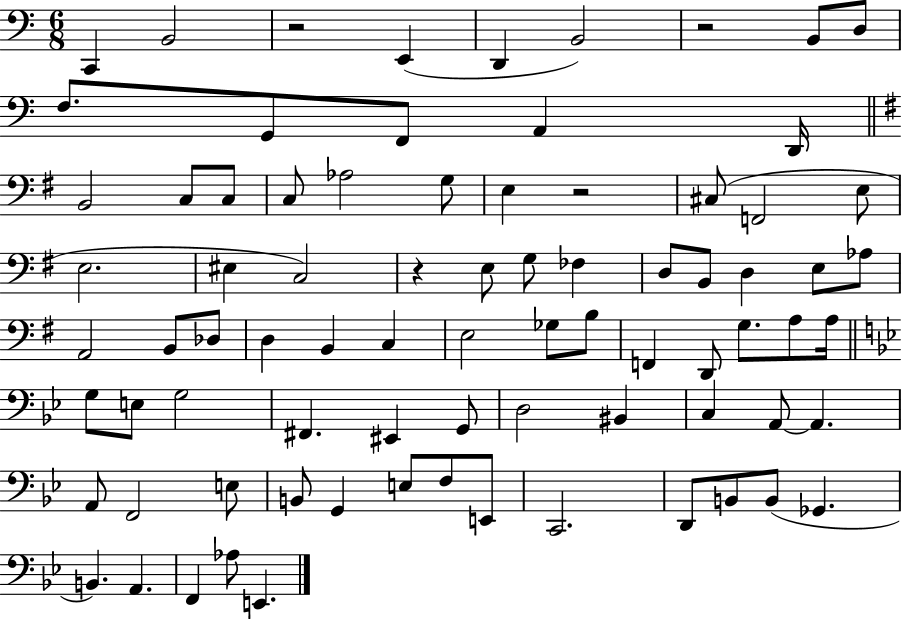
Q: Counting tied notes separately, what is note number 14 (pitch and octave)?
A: C3